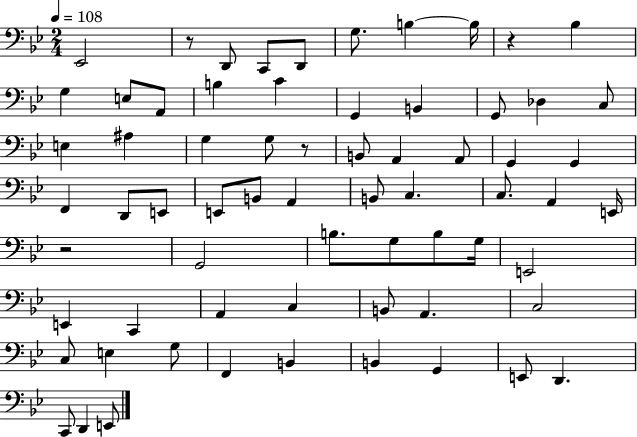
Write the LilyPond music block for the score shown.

{
  \clef bass
  \numericTimeSignature
  \time 2/4
  \key bes \major
  \tempo 4 = 108
  ees,2 | r8 d,8 c,8 d,8 | g8. b4~ b16 | r4 bes4 | \break g4 e8 a,8 | b4 c'4 | g,4 b,4 | g,8 des4 c8 | \break e4 ais4 | g4 g8 r8 | b,8 a,4 a,8 | g,4 g,4 | \break f,4 d,8 e,8 | e,8 b,8 a,4 | b,8 c4. | c8. a,4 e,16 | \break r2 | g,2 | b8. g8 b8 g16 | e,2 | \break e,4 c,4 | a,4 c4 | b,8 a,4. | c2 | \break c8 e4 g8 | f,4 b,4 | b,4 g,4 | e,8 d,4. | \break c,8 d,4 e,8 | \bar "|."
}